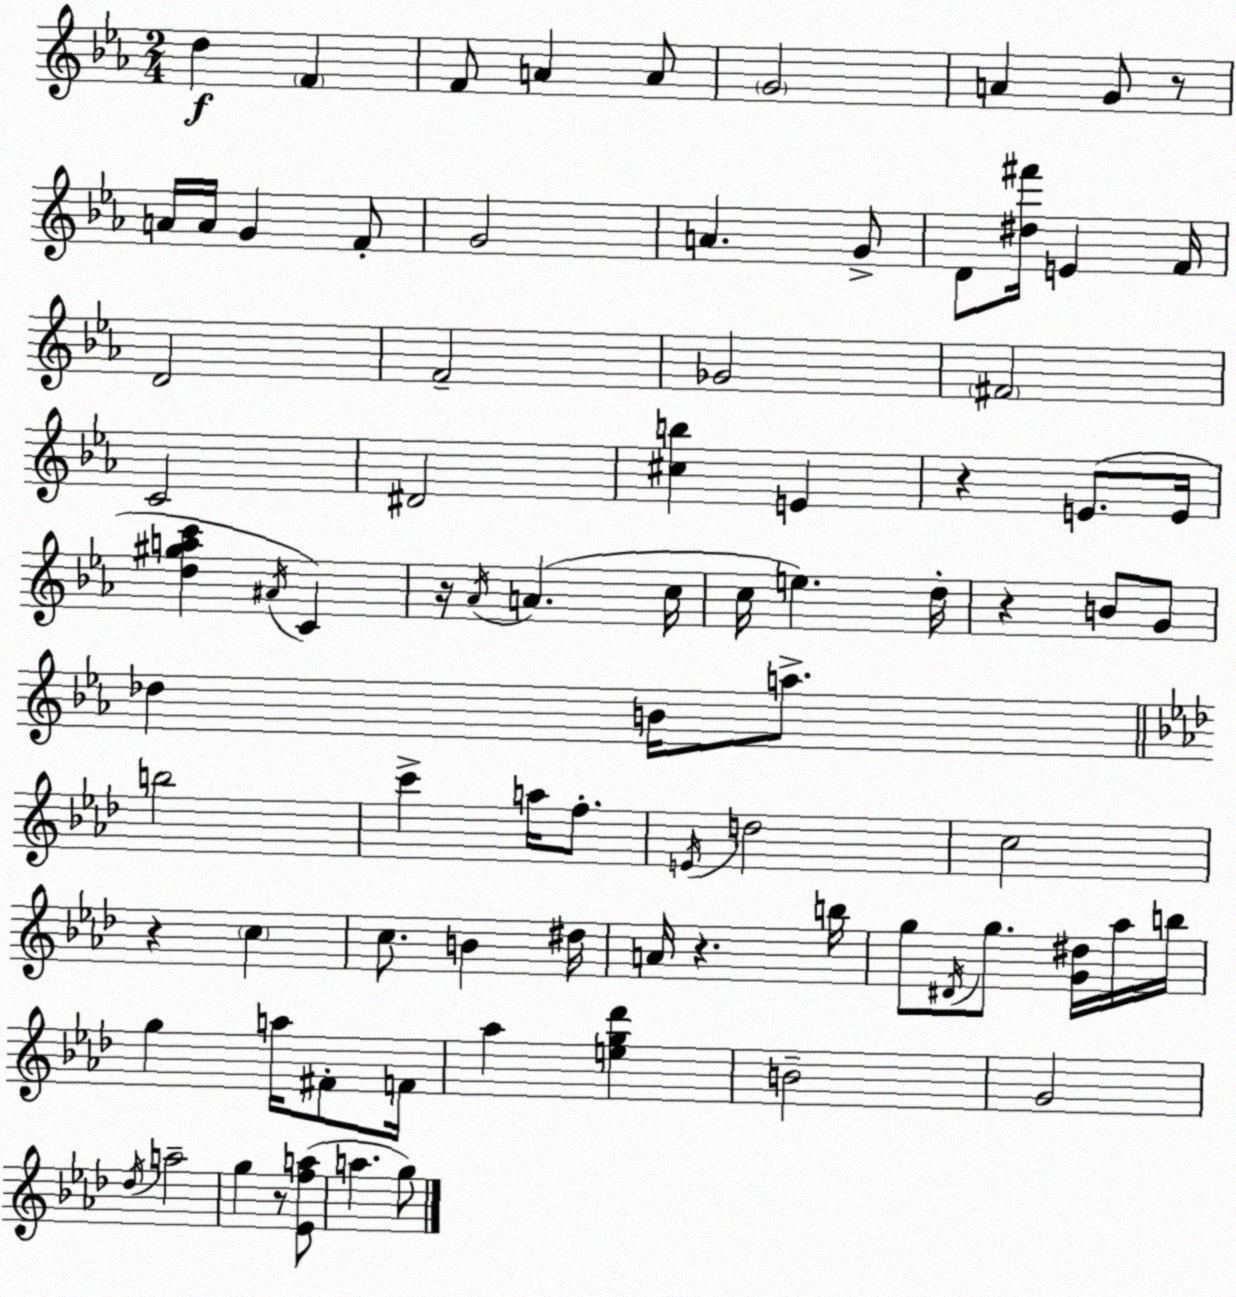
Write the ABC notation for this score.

X:1
T:
M:2/4
L:1/8
K:Eb
!f!d2 F2 | F =A2 =A | G4 | =A2 G z |
=A/2 =A/2 G2 .F | G4 | =A3 !accent!G | D [^d^f']/2 =E2 =F/2 |
D4 | !tenuto!F4 | _G4 | ^F4 |
C4 | ^D4 | [^c=b]2 =E2 | z2 (=E3/2 =E/2 |
[d^g=ac']2 {/^A/2} C2) | z/2 {/A/2} (=A3 c/2 | c/2 =e3) .d/2 | z2 =B G |
_d2 =B/2 !accent!=a3/2 ||
K:Ab
=b4 | !accent!c'2 =a/2 .f3/2 | {/=E/2} =d4 | c4 |
z2 c2 | c3/2 =B2 ^d/2 | =A/2 z3 =b/2 | g {/^D/2} g3/2 [G^d]/2 a/2 =b/2 |
g2 =a/2 .^F =F/2 | a2 [=egd']2 | !tenuto!=B4 | G4 |
{/d/2} !tenuto!=a4 | g2 z ([Ef=a] | =a3 g) |]